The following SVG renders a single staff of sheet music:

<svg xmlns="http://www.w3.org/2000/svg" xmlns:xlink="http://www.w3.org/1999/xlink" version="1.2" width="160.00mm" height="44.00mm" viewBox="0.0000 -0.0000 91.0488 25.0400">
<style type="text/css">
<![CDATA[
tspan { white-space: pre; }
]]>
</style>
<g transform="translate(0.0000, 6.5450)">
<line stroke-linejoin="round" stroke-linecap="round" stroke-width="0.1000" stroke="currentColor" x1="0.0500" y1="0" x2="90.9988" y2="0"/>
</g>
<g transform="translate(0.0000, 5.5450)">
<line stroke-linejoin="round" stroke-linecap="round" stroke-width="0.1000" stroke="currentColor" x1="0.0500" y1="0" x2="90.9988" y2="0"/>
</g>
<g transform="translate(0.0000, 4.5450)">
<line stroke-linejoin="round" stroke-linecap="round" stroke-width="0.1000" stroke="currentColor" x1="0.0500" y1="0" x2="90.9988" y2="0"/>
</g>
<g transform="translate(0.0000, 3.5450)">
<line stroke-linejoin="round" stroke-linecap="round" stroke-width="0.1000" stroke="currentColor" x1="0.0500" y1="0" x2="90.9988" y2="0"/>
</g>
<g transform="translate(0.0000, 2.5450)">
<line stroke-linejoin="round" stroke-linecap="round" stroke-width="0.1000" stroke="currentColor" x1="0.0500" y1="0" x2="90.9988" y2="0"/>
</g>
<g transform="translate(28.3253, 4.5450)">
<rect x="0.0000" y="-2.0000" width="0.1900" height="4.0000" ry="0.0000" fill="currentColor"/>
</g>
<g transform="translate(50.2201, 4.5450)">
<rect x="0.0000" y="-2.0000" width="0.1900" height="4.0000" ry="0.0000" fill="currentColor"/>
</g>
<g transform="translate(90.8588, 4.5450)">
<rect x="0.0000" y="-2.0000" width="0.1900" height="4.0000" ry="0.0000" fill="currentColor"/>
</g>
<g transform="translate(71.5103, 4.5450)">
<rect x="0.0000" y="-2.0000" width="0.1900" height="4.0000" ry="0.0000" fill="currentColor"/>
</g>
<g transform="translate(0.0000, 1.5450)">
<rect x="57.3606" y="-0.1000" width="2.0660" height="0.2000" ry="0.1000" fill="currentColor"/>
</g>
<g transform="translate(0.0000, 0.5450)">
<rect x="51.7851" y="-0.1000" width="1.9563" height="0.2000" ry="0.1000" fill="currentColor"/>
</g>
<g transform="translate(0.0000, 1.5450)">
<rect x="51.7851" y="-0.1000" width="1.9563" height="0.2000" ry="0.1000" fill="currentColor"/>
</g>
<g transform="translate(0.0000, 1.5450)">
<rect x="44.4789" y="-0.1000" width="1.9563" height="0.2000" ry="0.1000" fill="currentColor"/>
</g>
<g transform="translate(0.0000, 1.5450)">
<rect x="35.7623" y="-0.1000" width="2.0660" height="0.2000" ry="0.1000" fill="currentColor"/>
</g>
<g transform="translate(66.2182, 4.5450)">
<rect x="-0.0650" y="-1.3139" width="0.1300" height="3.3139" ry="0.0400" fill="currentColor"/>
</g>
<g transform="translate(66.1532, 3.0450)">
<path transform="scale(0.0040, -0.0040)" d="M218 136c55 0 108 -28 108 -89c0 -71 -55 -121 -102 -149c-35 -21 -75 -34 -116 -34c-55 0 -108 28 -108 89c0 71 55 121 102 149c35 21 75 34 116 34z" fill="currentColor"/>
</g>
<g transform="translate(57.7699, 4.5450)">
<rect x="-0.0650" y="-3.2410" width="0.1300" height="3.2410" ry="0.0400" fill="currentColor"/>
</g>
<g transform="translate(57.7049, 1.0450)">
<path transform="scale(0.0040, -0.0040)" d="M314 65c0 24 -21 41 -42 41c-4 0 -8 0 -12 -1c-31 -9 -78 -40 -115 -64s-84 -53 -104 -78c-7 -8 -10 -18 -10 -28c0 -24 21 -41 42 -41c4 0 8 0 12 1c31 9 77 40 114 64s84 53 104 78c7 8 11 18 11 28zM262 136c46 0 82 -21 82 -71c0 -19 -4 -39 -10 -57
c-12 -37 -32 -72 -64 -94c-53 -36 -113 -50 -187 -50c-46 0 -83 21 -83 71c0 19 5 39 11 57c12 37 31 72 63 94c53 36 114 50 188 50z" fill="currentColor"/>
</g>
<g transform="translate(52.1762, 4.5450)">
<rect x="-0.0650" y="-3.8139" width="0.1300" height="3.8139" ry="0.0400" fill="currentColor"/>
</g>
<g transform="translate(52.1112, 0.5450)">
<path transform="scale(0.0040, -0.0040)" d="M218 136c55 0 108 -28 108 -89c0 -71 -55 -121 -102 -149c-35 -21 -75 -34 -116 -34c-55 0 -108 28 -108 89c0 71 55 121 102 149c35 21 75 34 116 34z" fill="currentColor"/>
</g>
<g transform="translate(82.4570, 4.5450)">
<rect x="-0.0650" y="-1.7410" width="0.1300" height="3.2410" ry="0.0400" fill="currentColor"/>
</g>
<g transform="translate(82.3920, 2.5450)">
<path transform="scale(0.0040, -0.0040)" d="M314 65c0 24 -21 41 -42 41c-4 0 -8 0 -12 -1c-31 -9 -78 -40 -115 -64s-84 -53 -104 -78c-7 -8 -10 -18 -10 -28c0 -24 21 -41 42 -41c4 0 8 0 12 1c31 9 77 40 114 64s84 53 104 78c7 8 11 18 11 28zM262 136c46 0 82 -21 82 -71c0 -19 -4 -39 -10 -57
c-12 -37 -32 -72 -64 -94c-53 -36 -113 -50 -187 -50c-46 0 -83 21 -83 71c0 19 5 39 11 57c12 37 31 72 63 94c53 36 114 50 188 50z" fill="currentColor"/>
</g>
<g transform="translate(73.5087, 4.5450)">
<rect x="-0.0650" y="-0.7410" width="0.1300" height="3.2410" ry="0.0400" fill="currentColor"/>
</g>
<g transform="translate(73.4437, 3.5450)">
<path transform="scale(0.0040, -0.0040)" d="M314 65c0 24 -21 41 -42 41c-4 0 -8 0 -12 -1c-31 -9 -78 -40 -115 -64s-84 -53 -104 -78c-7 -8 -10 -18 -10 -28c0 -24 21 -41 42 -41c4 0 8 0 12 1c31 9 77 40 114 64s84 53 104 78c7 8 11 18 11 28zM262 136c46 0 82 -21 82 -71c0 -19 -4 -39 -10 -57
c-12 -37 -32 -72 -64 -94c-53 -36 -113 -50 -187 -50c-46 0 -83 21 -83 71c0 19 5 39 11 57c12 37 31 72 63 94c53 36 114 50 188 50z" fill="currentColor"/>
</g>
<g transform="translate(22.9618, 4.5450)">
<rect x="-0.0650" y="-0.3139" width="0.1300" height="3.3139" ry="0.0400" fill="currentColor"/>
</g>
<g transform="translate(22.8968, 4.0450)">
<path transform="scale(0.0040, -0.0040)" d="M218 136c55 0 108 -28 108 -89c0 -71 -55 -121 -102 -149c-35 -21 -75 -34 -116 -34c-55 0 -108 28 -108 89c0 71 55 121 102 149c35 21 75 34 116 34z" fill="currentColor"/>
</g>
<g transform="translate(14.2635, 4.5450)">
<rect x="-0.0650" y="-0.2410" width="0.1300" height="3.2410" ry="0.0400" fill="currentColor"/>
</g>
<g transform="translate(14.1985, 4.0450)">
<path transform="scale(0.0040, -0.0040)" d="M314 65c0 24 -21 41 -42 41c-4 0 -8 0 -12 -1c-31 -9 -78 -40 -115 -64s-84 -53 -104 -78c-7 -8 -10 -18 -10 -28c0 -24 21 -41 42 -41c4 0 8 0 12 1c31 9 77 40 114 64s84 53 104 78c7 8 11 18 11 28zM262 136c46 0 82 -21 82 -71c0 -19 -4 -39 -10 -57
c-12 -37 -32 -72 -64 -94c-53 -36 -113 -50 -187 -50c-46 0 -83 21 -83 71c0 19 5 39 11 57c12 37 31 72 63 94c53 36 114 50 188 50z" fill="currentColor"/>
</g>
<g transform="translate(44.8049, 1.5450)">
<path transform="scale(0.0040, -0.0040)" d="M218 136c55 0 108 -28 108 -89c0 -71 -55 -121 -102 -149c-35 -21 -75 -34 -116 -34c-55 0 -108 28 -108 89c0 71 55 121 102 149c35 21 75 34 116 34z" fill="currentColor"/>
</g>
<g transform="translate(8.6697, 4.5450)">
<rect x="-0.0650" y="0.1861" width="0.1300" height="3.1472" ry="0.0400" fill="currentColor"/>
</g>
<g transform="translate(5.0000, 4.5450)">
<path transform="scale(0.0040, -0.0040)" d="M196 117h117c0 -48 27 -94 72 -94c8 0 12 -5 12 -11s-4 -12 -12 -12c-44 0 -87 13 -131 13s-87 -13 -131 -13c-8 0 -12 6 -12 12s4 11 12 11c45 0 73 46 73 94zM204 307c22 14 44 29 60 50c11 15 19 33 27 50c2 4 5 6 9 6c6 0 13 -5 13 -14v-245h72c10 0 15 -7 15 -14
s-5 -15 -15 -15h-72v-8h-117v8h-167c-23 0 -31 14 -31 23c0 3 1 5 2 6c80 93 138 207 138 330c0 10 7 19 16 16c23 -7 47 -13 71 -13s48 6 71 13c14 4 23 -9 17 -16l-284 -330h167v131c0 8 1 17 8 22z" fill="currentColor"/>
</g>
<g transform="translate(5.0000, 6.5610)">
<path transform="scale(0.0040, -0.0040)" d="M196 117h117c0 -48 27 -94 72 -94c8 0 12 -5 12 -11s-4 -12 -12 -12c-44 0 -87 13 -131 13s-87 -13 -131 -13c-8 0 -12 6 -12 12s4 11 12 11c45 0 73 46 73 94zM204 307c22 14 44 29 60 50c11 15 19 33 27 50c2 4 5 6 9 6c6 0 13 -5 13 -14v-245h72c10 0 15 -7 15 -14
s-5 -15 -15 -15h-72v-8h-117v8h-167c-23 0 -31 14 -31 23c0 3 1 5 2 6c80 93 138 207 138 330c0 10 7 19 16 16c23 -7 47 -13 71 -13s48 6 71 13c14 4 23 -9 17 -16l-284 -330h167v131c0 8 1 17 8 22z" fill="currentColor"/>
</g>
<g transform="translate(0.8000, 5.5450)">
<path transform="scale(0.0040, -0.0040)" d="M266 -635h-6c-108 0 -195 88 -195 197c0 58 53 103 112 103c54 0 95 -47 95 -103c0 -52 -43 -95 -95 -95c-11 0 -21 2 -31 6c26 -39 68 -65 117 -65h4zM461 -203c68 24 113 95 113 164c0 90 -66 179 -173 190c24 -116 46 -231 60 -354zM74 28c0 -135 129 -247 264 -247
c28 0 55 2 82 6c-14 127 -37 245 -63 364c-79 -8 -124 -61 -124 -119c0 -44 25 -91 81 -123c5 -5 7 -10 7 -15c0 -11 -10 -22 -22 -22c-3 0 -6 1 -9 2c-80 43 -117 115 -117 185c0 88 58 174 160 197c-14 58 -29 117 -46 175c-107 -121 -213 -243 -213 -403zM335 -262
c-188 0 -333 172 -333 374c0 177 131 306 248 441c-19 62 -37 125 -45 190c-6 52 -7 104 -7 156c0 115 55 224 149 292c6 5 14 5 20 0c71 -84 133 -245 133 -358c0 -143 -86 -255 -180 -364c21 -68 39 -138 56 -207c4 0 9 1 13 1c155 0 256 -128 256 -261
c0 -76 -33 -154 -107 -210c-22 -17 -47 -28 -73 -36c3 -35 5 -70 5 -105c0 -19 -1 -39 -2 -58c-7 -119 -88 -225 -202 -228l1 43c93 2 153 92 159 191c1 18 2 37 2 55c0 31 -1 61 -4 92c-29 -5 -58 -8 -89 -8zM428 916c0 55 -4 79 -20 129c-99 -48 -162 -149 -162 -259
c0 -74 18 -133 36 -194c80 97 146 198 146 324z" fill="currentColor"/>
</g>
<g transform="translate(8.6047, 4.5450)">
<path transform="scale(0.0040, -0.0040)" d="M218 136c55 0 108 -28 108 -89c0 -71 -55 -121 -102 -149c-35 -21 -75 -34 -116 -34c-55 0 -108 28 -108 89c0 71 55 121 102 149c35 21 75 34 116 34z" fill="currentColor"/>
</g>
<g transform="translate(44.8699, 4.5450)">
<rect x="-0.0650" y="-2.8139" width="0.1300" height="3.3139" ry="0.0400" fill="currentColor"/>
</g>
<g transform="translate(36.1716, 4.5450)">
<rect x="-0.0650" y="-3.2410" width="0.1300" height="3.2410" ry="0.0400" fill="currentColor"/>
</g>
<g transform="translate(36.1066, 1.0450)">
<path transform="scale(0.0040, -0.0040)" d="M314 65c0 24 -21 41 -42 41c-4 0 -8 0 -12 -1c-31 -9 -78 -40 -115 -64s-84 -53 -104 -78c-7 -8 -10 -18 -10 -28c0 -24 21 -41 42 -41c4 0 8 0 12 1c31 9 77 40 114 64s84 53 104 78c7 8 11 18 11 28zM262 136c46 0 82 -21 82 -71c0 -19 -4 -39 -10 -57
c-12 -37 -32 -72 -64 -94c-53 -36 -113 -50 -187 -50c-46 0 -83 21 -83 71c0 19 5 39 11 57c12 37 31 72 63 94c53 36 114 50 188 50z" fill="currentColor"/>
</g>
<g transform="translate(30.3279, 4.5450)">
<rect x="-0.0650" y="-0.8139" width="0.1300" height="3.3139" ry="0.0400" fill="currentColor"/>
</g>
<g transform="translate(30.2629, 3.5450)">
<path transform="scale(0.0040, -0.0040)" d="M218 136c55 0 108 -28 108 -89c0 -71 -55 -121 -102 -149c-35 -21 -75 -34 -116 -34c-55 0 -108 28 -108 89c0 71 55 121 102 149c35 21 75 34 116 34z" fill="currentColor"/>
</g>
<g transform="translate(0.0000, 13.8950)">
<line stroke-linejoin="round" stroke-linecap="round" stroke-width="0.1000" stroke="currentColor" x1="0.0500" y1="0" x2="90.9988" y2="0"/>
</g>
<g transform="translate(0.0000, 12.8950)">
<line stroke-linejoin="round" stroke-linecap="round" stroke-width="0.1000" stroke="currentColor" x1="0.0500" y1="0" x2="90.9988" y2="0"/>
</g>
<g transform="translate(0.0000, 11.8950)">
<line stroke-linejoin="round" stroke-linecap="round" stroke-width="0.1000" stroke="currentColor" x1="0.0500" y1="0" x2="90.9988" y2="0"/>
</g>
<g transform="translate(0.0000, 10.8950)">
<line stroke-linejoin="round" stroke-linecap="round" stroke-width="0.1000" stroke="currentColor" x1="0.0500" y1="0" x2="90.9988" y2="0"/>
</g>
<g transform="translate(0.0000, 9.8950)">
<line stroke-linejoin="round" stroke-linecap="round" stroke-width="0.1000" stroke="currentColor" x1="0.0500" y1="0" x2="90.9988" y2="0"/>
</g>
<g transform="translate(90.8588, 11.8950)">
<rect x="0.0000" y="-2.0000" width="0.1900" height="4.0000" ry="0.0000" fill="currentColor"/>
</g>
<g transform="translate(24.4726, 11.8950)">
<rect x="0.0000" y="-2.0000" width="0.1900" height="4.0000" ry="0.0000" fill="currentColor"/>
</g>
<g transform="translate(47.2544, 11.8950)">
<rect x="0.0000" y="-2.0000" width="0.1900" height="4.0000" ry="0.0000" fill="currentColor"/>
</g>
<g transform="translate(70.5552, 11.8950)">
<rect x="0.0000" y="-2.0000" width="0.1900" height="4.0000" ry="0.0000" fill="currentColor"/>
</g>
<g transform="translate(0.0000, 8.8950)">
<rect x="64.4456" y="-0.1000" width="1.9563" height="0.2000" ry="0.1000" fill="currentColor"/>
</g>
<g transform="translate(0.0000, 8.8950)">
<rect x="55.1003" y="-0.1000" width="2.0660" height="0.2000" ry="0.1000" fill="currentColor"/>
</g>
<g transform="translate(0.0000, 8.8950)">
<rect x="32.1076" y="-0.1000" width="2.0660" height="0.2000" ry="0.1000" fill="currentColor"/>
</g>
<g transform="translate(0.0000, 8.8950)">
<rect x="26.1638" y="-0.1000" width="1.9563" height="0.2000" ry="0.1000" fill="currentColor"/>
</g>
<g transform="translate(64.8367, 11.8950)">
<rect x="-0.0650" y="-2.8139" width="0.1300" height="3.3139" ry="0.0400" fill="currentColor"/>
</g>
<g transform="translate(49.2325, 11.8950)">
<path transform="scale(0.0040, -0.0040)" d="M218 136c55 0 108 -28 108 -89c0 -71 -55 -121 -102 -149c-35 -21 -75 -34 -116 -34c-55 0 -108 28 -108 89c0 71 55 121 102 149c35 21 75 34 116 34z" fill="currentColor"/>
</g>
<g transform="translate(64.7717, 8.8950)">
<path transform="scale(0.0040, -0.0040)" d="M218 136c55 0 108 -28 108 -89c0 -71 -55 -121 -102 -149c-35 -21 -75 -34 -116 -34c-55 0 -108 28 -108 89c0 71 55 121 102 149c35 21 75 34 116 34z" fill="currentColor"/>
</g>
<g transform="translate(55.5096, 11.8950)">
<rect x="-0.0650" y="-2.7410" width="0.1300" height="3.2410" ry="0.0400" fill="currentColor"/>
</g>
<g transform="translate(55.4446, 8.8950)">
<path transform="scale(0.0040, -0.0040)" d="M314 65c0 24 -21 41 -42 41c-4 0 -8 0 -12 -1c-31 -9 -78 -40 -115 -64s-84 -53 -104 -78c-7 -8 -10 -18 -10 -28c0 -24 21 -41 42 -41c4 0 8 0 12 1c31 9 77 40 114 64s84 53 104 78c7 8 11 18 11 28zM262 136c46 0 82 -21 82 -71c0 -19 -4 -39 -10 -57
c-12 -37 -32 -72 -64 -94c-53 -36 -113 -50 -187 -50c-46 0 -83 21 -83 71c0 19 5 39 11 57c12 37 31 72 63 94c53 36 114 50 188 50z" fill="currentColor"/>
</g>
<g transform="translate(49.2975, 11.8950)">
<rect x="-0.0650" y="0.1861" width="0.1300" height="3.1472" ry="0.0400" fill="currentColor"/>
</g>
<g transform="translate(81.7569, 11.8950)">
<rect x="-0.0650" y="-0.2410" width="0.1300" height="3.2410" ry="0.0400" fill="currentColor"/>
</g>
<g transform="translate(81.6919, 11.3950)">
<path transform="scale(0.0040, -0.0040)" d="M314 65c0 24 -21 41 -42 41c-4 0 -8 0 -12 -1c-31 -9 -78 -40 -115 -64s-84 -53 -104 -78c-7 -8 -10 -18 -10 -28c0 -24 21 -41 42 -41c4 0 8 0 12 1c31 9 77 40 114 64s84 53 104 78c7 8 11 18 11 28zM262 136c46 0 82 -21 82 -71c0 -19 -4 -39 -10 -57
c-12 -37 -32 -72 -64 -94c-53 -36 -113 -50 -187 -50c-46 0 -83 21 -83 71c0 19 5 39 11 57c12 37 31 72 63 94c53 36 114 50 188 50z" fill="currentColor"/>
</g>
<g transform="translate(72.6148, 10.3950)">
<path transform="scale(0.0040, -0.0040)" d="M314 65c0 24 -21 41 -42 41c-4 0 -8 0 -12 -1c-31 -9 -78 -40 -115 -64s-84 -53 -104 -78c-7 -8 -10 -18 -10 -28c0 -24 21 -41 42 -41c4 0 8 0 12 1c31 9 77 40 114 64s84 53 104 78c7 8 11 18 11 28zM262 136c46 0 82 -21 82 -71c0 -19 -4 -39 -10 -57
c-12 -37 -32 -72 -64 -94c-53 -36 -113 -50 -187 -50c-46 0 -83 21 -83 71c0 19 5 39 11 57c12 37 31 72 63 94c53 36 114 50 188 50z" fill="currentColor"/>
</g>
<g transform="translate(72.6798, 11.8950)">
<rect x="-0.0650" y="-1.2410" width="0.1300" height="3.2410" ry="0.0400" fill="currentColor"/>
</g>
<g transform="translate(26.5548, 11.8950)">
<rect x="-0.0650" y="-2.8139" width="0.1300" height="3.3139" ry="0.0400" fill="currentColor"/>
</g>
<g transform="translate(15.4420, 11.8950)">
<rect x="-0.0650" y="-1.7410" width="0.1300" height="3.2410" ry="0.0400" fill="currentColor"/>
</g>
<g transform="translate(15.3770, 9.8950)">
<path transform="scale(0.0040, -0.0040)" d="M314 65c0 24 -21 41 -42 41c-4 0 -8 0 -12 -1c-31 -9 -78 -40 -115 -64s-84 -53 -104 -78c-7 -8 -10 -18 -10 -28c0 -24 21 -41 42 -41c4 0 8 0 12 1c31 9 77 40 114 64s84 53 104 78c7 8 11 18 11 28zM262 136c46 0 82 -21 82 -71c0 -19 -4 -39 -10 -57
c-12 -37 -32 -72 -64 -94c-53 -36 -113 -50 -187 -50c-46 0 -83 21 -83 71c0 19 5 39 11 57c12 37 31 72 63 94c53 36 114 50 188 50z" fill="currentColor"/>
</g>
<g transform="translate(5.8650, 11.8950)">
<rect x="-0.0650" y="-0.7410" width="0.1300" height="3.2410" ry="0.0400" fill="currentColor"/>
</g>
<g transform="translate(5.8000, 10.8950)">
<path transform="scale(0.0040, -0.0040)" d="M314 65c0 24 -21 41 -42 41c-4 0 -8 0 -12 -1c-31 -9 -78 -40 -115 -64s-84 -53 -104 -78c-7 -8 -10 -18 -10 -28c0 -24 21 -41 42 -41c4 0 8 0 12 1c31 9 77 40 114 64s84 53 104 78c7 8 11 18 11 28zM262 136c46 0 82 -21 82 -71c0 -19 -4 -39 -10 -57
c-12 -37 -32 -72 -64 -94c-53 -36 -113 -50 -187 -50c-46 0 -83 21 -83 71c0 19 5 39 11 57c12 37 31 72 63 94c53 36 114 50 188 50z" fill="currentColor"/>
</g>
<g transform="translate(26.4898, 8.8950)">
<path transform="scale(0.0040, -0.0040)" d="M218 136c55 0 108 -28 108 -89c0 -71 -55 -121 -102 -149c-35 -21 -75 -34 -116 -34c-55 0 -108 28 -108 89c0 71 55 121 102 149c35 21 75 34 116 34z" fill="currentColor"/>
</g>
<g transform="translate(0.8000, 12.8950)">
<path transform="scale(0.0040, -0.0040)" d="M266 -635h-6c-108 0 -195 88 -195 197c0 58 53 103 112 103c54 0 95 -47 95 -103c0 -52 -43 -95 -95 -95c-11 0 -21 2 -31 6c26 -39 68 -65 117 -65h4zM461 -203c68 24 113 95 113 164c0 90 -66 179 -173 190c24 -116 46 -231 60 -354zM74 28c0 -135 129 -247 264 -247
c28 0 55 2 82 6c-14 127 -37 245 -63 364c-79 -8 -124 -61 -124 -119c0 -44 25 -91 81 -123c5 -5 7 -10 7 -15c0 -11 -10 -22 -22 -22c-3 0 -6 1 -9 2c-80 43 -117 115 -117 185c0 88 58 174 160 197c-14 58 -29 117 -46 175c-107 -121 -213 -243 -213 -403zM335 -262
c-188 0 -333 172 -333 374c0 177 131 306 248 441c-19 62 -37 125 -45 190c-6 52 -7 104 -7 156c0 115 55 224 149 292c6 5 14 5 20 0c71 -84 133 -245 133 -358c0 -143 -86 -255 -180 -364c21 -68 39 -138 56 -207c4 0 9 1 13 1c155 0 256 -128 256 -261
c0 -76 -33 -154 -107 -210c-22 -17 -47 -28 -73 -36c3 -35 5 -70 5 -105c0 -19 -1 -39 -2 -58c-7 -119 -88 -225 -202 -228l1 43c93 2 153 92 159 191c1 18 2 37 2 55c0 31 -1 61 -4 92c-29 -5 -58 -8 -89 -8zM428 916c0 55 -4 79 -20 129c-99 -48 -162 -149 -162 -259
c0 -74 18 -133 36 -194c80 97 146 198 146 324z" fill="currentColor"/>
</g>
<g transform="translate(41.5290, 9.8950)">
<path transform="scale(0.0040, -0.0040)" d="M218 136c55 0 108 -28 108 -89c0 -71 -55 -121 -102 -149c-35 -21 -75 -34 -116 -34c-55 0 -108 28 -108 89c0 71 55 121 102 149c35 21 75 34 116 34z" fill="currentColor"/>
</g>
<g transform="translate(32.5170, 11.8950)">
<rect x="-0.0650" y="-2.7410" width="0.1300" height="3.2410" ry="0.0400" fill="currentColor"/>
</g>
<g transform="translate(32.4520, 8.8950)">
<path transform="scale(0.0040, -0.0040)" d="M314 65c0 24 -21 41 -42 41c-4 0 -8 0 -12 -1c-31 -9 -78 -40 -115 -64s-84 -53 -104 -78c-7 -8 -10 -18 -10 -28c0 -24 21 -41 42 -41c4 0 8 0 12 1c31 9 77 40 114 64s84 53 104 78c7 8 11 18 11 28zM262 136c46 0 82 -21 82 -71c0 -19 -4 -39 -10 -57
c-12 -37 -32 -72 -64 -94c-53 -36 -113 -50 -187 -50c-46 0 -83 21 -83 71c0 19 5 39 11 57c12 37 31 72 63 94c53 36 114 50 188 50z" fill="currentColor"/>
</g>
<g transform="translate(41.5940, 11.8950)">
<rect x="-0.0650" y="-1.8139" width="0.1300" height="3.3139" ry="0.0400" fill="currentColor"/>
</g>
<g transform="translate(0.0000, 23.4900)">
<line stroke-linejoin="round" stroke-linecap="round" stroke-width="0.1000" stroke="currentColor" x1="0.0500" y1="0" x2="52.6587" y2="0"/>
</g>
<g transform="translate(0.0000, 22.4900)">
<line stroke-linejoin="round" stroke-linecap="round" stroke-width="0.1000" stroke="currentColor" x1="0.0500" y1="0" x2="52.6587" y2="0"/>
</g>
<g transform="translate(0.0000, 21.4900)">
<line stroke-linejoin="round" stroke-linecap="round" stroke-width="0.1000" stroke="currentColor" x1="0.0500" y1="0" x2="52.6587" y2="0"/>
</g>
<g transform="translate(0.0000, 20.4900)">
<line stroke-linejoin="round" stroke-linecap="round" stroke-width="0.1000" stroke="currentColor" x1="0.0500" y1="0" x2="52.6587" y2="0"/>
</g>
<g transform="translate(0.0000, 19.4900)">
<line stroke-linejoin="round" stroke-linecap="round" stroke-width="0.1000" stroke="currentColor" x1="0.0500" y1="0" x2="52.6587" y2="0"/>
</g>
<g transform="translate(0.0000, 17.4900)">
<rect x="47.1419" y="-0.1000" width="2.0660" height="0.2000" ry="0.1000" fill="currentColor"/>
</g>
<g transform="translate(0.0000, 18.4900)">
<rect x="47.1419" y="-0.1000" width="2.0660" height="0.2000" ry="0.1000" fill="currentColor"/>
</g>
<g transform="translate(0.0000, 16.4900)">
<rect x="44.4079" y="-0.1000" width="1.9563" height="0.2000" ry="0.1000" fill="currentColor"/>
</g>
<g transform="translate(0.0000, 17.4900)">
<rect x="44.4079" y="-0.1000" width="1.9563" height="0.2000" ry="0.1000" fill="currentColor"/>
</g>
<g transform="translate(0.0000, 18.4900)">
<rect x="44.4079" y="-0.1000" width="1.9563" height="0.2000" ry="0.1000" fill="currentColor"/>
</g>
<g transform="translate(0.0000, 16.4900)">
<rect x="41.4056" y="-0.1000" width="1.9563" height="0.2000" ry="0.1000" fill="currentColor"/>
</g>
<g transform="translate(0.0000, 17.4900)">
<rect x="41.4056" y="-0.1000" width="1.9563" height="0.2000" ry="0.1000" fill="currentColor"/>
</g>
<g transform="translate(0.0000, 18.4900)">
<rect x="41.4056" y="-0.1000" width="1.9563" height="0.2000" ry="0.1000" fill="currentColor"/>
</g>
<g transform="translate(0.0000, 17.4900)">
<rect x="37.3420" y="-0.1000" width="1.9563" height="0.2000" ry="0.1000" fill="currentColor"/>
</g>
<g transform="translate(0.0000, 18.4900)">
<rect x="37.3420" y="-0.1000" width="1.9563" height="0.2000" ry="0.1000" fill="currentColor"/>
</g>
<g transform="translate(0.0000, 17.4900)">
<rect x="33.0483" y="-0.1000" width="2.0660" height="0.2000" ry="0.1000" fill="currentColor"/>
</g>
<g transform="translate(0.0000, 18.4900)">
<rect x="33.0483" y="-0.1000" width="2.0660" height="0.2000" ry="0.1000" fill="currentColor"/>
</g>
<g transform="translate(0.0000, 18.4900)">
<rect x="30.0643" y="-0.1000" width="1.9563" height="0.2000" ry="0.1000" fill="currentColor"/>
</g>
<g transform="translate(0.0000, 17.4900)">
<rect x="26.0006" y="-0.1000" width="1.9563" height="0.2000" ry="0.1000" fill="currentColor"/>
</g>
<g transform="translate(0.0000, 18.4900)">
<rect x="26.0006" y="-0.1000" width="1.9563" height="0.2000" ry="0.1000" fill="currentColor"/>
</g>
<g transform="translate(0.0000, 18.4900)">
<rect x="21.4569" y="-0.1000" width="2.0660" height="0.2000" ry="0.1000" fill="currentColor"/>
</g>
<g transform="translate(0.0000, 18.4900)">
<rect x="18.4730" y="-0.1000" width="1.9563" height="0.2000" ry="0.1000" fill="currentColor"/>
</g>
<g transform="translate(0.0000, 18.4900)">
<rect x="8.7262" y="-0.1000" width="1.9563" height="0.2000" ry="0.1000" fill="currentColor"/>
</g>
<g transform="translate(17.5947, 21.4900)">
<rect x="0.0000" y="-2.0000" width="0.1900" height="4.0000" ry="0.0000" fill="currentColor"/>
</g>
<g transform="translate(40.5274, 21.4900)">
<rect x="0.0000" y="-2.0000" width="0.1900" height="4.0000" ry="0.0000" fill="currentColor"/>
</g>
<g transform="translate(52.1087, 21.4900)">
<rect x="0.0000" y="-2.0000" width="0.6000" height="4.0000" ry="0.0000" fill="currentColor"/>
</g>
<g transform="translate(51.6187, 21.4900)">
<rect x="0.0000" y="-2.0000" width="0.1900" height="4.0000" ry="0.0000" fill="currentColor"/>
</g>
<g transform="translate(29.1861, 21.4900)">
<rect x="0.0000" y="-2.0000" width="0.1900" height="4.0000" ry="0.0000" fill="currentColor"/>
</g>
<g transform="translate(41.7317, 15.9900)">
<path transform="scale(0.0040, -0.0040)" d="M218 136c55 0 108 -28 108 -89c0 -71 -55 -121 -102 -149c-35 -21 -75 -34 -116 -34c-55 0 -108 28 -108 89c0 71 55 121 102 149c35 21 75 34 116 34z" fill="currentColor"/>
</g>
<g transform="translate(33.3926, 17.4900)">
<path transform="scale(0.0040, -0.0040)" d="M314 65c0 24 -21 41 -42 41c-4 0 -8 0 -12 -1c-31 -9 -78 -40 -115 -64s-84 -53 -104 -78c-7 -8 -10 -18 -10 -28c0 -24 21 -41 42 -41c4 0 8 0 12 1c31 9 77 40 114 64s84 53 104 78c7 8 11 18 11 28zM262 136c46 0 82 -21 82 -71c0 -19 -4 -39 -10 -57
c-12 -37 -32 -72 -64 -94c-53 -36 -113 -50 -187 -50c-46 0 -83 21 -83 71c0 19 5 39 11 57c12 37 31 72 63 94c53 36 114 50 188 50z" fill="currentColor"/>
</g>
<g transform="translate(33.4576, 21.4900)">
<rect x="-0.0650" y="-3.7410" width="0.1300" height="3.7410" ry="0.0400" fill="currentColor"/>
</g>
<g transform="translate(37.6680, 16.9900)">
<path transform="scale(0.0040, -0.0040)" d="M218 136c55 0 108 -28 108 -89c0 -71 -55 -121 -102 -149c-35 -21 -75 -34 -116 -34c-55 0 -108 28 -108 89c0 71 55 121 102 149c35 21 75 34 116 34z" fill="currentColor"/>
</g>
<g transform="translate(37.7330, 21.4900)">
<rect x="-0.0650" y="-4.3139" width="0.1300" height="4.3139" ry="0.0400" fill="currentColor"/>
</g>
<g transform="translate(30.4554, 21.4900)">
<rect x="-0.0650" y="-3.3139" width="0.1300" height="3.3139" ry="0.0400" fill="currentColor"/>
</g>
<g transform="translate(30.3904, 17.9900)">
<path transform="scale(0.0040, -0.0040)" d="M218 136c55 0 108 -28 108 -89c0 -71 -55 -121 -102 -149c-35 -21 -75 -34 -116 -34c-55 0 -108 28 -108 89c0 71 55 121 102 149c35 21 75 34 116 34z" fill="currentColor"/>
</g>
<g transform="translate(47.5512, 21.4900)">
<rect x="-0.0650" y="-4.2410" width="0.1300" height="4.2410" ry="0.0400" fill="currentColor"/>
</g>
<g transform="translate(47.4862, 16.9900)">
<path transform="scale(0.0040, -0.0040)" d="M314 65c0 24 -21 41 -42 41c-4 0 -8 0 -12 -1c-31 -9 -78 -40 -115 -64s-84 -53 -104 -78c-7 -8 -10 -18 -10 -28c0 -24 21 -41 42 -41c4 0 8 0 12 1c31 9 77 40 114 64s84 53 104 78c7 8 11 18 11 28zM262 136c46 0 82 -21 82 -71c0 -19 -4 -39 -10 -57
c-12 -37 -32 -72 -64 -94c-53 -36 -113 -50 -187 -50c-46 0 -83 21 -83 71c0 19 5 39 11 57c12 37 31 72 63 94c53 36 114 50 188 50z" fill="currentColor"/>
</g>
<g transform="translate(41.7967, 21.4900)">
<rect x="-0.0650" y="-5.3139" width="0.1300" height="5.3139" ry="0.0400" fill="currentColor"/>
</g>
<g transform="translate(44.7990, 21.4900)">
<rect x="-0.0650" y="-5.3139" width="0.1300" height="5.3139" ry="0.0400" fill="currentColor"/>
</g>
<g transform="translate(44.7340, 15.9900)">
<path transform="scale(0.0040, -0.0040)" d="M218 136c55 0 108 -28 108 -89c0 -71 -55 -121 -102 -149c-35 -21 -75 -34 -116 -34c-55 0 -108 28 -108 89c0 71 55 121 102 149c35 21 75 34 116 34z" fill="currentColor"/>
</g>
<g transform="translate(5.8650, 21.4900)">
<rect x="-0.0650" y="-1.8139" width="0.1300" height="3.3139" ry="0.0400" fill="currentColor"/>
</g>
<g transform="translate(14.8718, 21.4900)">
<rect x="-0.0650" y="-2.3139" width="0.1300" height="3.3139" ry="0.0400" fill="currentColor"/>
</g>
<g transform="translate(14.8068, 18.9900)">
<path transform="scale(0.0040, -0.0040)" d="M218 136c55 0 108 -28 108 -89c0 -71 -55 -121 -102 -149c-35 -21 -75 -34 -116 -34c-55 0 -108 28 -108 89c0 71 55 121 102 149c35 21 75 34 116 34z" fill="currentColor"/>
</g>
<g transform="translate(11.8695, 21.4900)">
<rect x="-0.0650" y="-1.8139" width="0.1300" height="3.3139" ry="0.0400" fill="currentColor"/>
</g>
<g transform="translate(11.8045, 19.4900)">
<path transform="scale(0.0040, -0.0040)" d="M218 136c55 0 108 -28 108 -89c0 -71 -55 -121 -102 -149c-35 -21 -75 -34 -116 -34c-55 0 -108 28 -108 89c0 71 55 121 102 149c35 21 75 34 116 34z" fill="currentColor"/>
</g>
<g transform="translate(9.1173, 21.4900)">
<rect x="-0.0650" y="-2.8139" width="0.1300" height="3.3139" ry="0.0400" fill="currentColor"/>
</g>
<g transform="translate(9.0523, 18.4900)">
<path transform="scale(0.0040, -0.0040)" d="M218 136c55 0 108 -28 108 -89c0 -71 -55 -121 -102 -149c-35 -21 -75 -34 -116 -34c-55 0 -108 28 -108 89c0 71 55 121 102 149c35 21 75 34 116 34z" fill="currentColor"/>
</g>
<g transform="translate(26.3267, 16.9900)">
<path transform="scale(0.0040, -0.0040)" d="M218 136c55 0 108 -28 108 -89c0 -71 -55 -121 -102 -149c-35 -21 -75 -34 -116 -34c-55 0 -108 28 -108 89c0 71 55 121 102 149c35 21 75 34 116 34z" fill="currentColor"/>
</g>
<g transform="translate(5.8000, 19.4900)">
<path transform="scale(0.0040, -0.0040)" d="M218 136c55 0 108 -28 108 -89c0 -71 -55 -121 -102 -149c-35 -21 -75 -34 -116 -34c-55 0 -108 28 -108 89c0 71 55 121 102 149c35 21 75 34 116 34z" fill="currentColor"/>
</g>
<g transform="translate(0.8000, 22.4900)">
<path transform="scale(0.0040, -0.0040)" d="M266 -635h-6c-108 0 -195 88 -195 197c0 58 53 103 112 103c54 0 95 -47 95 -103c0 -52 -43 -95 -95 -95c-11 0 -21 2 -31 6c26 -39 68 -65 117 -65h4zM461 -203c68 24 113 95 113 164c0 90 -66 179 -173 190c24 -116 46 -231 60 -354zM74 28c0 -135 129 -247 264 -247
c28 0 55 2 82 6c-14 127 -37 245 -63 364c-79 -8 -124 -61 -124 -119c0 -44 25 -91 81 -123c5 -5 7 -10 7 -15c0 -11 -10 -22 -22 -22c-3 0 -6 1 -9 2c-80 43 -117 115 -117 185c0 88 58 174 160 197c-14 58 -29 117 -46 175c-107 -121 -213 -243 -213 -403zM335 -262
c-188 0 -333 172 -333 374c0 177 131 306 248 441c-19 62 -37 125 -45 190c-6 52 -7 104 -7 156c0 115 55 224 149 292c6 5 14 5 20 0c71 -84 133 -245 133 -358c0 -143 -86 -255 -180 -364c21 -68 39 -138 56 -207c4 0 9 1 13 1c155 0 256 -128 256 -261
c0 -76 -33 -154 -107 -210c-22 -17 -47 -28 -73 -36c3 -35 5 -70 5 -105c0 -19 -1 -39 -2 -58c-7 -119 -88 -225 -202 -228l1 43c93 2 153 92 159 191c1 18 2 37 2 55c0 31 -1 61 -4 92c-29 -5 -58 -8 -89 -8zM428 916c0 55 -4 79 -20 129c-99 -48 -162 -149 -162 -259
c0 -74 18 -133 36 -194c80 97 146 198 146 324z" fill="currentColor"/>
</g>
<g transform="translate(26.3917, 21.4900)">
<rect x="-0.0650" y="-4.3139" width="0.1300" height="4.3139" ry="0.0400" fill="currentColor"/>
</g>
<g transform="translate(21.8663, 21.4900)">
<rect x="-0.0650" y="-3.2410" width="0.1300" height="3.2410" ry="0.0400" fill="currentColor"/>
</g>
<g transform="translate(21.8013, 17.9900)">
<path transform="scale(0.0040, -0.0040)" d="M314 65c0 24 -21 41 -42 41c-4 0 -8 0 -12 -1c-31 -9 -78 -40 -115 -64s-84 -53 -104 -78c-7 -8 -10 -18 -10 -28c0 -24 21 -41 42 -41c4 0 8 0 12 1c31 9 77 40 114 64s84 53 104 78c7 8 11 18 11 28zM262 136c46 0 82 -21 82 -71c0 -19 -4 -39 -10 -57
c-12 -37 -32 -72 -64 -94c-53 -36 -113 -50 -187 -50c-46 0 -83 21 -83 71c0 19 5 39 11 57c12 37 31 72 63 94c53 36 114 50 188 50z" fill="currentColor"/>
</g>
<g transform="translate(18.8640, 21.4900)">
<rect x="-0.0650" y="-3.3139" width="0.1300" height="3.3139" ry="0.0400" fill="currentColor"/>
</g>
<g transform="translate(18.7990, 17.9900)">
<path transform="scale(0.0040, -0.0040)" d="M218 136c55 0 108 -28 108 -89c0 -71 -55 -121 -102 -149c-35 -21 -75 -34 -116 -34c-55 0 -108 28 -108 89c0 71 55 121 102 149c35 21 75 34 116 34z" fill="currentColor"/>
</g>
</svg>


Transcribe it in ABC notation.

X:1
T:
M:4/4
L:1/8
K:C
B2 c4 c2 | d2 b4 a2 | c'2 b4 e2 | d4 f4 |
d4 f4 | a2 a4 f2 | B2 a4 a2 | e4 c4 |
f2 a2 f2 g2 | b2 b4 d'2 | b2 c'4 d'2 | f'2 f'2 d'4 |]